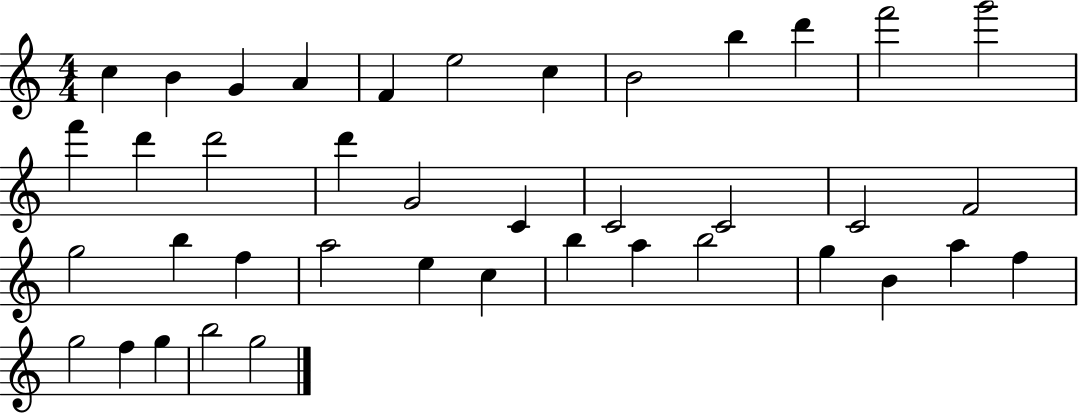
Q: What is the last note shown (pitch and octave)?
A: G5